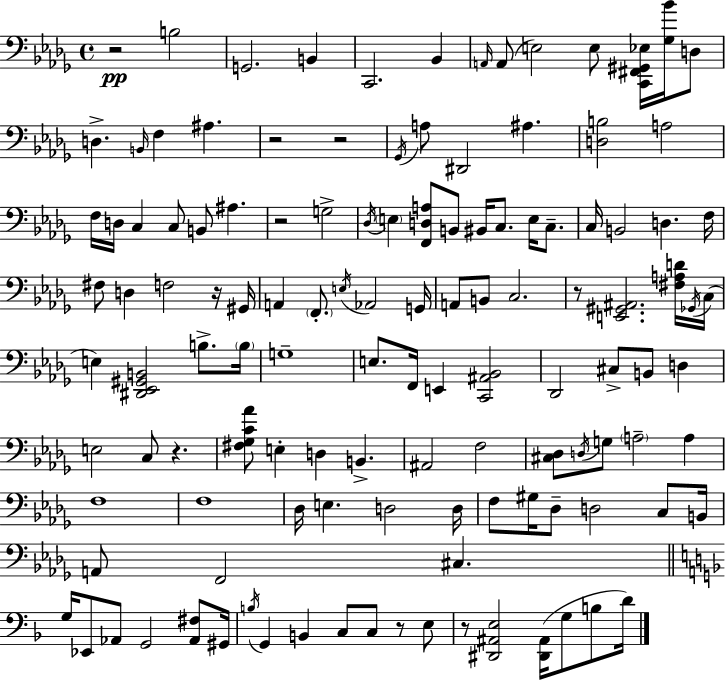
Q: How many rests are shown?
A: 9